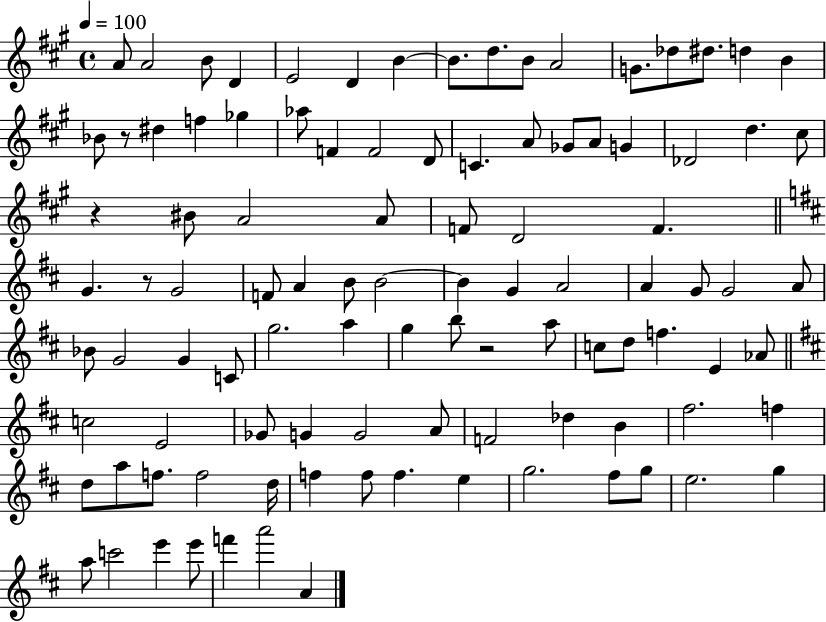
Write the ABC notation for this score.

X:1
T:
M:C
L:1/8
Q:1/4=100
K:A
A A4 B D2 | E4 D2 B2- | B3/2 d3/2 B A4 | =G3/2 _d ^d3/2 =d2 B2 |
_B z ^d2 =f2 _g2 | _a =F2 =F4 D | =C3 A _G A =G2 | _D4 =d3 c |
z2 ^B A4 A | =F D4 =F3 ||
K:D
G3 z G4 | =F A2 B B4- | B2 G2 A4 | A2 G G4 A |
_B G4 G2 =C | g6 a2 | g2 b z4 a | =c d =f3 E2 _A ||
K:D
=c4 E4 | _G =G2 =G4 A | =F4 _d2 B2 | f6 =f2 |
d a =f3/2 =f4 d/2 | =f2 =f =f3 e2 | g6 f g | e6 g2 |
a =c'4 e'2 e' | =f'2 a'4 A2 |]